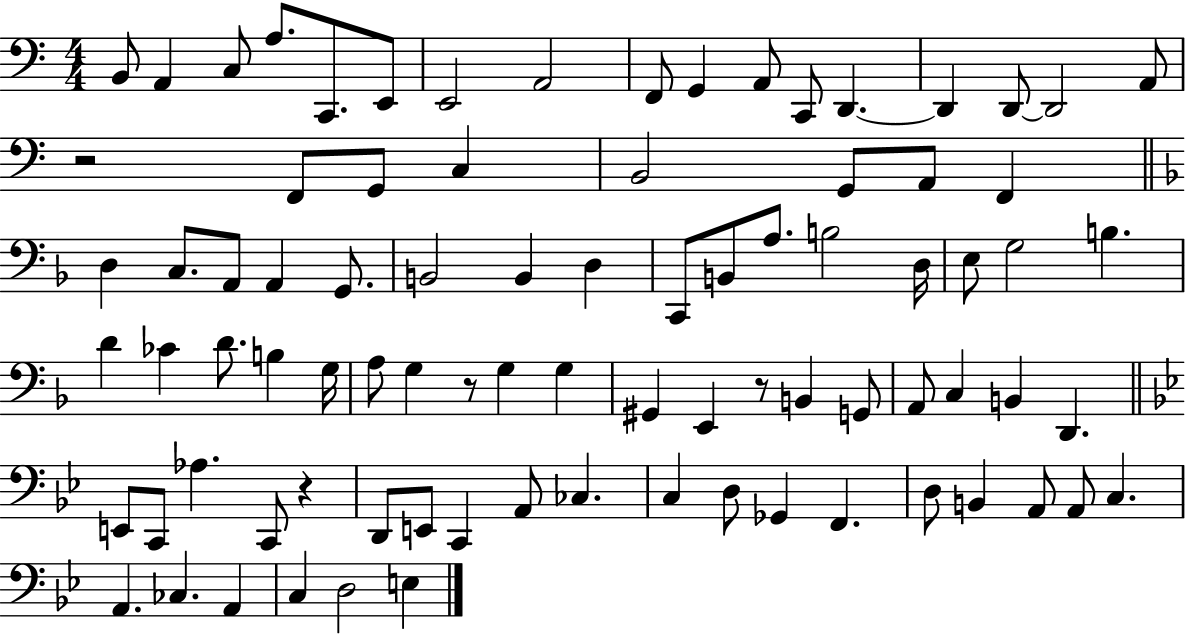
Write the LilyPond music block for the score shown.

{
  \clef bass
  \numericTimeSignature
  \time 4/4
  \key c \major
  b,8 a,4 c8 a8. c,8. e,8 | e,2 a,2 | f,8 g,4 a,8 c,8 d,4.~ | d,4 d,8~ d,2 a,8 | \break r2 f,8 g,8 c4 | b,2 g,8 a,8 f,4 | \bar "||" \break \key d \minor d4 c8. a,8 a,4 g,8. | b,2 b,4 d4 | c,8 b,8 a8. b2 d16 | e8 g2 b4. | \break d'4 ces'4 d'8. b4 g16 | a8 g4 r8 g4 g4 | gis,4 e,4 r8 b,4 g,8 | a,8 c4 b,4 d,4. | \break \bar "||" \break \key g \minor e,8 c,8 aes4. c,8 r4 | d,8 e,8 c,4 a,8 ces4. | c4 d8 ges,4 f,4. | d8 b,4 a,8 a,8 c4. | \break a,4. ces4. a,4 | c4 d2 e4 | \bar "|."
}